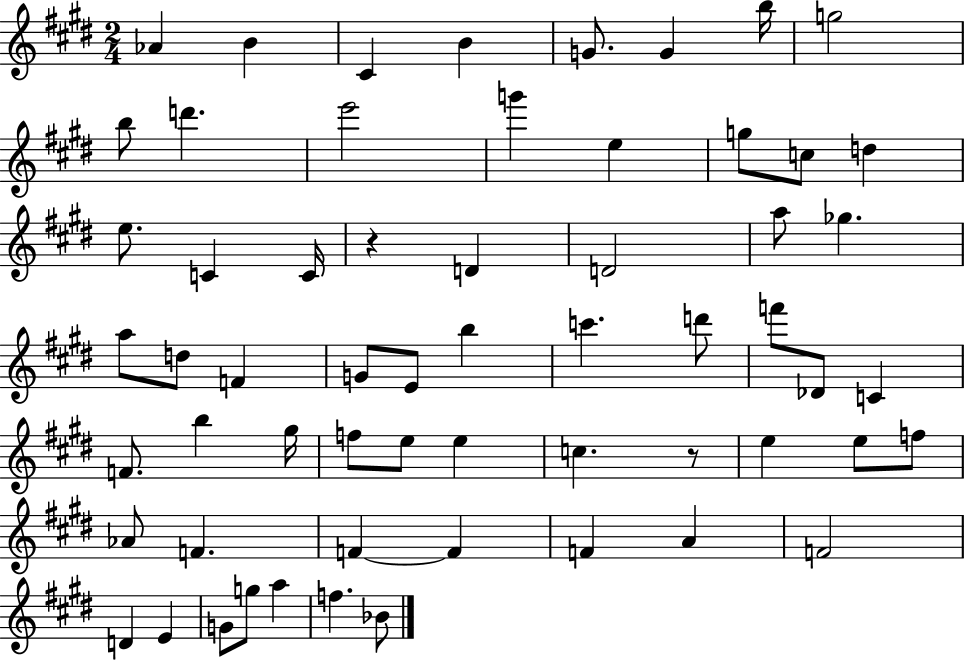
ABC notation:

X:1
T:
M:2/4
L:1/8
K:E
_A2 B2 | C2 B2 | =G3/2 =G2 b/2 | =g4 |
b =d'3 | e'4 | =g'2 e2 | =g =c =d2 |
e3/2 =C2 =C/2 | z2 =D2 | =D4 | a _g3 |
a =d =F2 | =G E b2 | =c'3 =d' | =f' _D =C2 |
=F3/2 b2 g/2 | =f e e2 | =c3 z | e2 e =f |
_A =F3 | =F2- =F2 | =F2 A2 | =F4 |
=D2 E2 | =G =g a2 | =f3 _B |]